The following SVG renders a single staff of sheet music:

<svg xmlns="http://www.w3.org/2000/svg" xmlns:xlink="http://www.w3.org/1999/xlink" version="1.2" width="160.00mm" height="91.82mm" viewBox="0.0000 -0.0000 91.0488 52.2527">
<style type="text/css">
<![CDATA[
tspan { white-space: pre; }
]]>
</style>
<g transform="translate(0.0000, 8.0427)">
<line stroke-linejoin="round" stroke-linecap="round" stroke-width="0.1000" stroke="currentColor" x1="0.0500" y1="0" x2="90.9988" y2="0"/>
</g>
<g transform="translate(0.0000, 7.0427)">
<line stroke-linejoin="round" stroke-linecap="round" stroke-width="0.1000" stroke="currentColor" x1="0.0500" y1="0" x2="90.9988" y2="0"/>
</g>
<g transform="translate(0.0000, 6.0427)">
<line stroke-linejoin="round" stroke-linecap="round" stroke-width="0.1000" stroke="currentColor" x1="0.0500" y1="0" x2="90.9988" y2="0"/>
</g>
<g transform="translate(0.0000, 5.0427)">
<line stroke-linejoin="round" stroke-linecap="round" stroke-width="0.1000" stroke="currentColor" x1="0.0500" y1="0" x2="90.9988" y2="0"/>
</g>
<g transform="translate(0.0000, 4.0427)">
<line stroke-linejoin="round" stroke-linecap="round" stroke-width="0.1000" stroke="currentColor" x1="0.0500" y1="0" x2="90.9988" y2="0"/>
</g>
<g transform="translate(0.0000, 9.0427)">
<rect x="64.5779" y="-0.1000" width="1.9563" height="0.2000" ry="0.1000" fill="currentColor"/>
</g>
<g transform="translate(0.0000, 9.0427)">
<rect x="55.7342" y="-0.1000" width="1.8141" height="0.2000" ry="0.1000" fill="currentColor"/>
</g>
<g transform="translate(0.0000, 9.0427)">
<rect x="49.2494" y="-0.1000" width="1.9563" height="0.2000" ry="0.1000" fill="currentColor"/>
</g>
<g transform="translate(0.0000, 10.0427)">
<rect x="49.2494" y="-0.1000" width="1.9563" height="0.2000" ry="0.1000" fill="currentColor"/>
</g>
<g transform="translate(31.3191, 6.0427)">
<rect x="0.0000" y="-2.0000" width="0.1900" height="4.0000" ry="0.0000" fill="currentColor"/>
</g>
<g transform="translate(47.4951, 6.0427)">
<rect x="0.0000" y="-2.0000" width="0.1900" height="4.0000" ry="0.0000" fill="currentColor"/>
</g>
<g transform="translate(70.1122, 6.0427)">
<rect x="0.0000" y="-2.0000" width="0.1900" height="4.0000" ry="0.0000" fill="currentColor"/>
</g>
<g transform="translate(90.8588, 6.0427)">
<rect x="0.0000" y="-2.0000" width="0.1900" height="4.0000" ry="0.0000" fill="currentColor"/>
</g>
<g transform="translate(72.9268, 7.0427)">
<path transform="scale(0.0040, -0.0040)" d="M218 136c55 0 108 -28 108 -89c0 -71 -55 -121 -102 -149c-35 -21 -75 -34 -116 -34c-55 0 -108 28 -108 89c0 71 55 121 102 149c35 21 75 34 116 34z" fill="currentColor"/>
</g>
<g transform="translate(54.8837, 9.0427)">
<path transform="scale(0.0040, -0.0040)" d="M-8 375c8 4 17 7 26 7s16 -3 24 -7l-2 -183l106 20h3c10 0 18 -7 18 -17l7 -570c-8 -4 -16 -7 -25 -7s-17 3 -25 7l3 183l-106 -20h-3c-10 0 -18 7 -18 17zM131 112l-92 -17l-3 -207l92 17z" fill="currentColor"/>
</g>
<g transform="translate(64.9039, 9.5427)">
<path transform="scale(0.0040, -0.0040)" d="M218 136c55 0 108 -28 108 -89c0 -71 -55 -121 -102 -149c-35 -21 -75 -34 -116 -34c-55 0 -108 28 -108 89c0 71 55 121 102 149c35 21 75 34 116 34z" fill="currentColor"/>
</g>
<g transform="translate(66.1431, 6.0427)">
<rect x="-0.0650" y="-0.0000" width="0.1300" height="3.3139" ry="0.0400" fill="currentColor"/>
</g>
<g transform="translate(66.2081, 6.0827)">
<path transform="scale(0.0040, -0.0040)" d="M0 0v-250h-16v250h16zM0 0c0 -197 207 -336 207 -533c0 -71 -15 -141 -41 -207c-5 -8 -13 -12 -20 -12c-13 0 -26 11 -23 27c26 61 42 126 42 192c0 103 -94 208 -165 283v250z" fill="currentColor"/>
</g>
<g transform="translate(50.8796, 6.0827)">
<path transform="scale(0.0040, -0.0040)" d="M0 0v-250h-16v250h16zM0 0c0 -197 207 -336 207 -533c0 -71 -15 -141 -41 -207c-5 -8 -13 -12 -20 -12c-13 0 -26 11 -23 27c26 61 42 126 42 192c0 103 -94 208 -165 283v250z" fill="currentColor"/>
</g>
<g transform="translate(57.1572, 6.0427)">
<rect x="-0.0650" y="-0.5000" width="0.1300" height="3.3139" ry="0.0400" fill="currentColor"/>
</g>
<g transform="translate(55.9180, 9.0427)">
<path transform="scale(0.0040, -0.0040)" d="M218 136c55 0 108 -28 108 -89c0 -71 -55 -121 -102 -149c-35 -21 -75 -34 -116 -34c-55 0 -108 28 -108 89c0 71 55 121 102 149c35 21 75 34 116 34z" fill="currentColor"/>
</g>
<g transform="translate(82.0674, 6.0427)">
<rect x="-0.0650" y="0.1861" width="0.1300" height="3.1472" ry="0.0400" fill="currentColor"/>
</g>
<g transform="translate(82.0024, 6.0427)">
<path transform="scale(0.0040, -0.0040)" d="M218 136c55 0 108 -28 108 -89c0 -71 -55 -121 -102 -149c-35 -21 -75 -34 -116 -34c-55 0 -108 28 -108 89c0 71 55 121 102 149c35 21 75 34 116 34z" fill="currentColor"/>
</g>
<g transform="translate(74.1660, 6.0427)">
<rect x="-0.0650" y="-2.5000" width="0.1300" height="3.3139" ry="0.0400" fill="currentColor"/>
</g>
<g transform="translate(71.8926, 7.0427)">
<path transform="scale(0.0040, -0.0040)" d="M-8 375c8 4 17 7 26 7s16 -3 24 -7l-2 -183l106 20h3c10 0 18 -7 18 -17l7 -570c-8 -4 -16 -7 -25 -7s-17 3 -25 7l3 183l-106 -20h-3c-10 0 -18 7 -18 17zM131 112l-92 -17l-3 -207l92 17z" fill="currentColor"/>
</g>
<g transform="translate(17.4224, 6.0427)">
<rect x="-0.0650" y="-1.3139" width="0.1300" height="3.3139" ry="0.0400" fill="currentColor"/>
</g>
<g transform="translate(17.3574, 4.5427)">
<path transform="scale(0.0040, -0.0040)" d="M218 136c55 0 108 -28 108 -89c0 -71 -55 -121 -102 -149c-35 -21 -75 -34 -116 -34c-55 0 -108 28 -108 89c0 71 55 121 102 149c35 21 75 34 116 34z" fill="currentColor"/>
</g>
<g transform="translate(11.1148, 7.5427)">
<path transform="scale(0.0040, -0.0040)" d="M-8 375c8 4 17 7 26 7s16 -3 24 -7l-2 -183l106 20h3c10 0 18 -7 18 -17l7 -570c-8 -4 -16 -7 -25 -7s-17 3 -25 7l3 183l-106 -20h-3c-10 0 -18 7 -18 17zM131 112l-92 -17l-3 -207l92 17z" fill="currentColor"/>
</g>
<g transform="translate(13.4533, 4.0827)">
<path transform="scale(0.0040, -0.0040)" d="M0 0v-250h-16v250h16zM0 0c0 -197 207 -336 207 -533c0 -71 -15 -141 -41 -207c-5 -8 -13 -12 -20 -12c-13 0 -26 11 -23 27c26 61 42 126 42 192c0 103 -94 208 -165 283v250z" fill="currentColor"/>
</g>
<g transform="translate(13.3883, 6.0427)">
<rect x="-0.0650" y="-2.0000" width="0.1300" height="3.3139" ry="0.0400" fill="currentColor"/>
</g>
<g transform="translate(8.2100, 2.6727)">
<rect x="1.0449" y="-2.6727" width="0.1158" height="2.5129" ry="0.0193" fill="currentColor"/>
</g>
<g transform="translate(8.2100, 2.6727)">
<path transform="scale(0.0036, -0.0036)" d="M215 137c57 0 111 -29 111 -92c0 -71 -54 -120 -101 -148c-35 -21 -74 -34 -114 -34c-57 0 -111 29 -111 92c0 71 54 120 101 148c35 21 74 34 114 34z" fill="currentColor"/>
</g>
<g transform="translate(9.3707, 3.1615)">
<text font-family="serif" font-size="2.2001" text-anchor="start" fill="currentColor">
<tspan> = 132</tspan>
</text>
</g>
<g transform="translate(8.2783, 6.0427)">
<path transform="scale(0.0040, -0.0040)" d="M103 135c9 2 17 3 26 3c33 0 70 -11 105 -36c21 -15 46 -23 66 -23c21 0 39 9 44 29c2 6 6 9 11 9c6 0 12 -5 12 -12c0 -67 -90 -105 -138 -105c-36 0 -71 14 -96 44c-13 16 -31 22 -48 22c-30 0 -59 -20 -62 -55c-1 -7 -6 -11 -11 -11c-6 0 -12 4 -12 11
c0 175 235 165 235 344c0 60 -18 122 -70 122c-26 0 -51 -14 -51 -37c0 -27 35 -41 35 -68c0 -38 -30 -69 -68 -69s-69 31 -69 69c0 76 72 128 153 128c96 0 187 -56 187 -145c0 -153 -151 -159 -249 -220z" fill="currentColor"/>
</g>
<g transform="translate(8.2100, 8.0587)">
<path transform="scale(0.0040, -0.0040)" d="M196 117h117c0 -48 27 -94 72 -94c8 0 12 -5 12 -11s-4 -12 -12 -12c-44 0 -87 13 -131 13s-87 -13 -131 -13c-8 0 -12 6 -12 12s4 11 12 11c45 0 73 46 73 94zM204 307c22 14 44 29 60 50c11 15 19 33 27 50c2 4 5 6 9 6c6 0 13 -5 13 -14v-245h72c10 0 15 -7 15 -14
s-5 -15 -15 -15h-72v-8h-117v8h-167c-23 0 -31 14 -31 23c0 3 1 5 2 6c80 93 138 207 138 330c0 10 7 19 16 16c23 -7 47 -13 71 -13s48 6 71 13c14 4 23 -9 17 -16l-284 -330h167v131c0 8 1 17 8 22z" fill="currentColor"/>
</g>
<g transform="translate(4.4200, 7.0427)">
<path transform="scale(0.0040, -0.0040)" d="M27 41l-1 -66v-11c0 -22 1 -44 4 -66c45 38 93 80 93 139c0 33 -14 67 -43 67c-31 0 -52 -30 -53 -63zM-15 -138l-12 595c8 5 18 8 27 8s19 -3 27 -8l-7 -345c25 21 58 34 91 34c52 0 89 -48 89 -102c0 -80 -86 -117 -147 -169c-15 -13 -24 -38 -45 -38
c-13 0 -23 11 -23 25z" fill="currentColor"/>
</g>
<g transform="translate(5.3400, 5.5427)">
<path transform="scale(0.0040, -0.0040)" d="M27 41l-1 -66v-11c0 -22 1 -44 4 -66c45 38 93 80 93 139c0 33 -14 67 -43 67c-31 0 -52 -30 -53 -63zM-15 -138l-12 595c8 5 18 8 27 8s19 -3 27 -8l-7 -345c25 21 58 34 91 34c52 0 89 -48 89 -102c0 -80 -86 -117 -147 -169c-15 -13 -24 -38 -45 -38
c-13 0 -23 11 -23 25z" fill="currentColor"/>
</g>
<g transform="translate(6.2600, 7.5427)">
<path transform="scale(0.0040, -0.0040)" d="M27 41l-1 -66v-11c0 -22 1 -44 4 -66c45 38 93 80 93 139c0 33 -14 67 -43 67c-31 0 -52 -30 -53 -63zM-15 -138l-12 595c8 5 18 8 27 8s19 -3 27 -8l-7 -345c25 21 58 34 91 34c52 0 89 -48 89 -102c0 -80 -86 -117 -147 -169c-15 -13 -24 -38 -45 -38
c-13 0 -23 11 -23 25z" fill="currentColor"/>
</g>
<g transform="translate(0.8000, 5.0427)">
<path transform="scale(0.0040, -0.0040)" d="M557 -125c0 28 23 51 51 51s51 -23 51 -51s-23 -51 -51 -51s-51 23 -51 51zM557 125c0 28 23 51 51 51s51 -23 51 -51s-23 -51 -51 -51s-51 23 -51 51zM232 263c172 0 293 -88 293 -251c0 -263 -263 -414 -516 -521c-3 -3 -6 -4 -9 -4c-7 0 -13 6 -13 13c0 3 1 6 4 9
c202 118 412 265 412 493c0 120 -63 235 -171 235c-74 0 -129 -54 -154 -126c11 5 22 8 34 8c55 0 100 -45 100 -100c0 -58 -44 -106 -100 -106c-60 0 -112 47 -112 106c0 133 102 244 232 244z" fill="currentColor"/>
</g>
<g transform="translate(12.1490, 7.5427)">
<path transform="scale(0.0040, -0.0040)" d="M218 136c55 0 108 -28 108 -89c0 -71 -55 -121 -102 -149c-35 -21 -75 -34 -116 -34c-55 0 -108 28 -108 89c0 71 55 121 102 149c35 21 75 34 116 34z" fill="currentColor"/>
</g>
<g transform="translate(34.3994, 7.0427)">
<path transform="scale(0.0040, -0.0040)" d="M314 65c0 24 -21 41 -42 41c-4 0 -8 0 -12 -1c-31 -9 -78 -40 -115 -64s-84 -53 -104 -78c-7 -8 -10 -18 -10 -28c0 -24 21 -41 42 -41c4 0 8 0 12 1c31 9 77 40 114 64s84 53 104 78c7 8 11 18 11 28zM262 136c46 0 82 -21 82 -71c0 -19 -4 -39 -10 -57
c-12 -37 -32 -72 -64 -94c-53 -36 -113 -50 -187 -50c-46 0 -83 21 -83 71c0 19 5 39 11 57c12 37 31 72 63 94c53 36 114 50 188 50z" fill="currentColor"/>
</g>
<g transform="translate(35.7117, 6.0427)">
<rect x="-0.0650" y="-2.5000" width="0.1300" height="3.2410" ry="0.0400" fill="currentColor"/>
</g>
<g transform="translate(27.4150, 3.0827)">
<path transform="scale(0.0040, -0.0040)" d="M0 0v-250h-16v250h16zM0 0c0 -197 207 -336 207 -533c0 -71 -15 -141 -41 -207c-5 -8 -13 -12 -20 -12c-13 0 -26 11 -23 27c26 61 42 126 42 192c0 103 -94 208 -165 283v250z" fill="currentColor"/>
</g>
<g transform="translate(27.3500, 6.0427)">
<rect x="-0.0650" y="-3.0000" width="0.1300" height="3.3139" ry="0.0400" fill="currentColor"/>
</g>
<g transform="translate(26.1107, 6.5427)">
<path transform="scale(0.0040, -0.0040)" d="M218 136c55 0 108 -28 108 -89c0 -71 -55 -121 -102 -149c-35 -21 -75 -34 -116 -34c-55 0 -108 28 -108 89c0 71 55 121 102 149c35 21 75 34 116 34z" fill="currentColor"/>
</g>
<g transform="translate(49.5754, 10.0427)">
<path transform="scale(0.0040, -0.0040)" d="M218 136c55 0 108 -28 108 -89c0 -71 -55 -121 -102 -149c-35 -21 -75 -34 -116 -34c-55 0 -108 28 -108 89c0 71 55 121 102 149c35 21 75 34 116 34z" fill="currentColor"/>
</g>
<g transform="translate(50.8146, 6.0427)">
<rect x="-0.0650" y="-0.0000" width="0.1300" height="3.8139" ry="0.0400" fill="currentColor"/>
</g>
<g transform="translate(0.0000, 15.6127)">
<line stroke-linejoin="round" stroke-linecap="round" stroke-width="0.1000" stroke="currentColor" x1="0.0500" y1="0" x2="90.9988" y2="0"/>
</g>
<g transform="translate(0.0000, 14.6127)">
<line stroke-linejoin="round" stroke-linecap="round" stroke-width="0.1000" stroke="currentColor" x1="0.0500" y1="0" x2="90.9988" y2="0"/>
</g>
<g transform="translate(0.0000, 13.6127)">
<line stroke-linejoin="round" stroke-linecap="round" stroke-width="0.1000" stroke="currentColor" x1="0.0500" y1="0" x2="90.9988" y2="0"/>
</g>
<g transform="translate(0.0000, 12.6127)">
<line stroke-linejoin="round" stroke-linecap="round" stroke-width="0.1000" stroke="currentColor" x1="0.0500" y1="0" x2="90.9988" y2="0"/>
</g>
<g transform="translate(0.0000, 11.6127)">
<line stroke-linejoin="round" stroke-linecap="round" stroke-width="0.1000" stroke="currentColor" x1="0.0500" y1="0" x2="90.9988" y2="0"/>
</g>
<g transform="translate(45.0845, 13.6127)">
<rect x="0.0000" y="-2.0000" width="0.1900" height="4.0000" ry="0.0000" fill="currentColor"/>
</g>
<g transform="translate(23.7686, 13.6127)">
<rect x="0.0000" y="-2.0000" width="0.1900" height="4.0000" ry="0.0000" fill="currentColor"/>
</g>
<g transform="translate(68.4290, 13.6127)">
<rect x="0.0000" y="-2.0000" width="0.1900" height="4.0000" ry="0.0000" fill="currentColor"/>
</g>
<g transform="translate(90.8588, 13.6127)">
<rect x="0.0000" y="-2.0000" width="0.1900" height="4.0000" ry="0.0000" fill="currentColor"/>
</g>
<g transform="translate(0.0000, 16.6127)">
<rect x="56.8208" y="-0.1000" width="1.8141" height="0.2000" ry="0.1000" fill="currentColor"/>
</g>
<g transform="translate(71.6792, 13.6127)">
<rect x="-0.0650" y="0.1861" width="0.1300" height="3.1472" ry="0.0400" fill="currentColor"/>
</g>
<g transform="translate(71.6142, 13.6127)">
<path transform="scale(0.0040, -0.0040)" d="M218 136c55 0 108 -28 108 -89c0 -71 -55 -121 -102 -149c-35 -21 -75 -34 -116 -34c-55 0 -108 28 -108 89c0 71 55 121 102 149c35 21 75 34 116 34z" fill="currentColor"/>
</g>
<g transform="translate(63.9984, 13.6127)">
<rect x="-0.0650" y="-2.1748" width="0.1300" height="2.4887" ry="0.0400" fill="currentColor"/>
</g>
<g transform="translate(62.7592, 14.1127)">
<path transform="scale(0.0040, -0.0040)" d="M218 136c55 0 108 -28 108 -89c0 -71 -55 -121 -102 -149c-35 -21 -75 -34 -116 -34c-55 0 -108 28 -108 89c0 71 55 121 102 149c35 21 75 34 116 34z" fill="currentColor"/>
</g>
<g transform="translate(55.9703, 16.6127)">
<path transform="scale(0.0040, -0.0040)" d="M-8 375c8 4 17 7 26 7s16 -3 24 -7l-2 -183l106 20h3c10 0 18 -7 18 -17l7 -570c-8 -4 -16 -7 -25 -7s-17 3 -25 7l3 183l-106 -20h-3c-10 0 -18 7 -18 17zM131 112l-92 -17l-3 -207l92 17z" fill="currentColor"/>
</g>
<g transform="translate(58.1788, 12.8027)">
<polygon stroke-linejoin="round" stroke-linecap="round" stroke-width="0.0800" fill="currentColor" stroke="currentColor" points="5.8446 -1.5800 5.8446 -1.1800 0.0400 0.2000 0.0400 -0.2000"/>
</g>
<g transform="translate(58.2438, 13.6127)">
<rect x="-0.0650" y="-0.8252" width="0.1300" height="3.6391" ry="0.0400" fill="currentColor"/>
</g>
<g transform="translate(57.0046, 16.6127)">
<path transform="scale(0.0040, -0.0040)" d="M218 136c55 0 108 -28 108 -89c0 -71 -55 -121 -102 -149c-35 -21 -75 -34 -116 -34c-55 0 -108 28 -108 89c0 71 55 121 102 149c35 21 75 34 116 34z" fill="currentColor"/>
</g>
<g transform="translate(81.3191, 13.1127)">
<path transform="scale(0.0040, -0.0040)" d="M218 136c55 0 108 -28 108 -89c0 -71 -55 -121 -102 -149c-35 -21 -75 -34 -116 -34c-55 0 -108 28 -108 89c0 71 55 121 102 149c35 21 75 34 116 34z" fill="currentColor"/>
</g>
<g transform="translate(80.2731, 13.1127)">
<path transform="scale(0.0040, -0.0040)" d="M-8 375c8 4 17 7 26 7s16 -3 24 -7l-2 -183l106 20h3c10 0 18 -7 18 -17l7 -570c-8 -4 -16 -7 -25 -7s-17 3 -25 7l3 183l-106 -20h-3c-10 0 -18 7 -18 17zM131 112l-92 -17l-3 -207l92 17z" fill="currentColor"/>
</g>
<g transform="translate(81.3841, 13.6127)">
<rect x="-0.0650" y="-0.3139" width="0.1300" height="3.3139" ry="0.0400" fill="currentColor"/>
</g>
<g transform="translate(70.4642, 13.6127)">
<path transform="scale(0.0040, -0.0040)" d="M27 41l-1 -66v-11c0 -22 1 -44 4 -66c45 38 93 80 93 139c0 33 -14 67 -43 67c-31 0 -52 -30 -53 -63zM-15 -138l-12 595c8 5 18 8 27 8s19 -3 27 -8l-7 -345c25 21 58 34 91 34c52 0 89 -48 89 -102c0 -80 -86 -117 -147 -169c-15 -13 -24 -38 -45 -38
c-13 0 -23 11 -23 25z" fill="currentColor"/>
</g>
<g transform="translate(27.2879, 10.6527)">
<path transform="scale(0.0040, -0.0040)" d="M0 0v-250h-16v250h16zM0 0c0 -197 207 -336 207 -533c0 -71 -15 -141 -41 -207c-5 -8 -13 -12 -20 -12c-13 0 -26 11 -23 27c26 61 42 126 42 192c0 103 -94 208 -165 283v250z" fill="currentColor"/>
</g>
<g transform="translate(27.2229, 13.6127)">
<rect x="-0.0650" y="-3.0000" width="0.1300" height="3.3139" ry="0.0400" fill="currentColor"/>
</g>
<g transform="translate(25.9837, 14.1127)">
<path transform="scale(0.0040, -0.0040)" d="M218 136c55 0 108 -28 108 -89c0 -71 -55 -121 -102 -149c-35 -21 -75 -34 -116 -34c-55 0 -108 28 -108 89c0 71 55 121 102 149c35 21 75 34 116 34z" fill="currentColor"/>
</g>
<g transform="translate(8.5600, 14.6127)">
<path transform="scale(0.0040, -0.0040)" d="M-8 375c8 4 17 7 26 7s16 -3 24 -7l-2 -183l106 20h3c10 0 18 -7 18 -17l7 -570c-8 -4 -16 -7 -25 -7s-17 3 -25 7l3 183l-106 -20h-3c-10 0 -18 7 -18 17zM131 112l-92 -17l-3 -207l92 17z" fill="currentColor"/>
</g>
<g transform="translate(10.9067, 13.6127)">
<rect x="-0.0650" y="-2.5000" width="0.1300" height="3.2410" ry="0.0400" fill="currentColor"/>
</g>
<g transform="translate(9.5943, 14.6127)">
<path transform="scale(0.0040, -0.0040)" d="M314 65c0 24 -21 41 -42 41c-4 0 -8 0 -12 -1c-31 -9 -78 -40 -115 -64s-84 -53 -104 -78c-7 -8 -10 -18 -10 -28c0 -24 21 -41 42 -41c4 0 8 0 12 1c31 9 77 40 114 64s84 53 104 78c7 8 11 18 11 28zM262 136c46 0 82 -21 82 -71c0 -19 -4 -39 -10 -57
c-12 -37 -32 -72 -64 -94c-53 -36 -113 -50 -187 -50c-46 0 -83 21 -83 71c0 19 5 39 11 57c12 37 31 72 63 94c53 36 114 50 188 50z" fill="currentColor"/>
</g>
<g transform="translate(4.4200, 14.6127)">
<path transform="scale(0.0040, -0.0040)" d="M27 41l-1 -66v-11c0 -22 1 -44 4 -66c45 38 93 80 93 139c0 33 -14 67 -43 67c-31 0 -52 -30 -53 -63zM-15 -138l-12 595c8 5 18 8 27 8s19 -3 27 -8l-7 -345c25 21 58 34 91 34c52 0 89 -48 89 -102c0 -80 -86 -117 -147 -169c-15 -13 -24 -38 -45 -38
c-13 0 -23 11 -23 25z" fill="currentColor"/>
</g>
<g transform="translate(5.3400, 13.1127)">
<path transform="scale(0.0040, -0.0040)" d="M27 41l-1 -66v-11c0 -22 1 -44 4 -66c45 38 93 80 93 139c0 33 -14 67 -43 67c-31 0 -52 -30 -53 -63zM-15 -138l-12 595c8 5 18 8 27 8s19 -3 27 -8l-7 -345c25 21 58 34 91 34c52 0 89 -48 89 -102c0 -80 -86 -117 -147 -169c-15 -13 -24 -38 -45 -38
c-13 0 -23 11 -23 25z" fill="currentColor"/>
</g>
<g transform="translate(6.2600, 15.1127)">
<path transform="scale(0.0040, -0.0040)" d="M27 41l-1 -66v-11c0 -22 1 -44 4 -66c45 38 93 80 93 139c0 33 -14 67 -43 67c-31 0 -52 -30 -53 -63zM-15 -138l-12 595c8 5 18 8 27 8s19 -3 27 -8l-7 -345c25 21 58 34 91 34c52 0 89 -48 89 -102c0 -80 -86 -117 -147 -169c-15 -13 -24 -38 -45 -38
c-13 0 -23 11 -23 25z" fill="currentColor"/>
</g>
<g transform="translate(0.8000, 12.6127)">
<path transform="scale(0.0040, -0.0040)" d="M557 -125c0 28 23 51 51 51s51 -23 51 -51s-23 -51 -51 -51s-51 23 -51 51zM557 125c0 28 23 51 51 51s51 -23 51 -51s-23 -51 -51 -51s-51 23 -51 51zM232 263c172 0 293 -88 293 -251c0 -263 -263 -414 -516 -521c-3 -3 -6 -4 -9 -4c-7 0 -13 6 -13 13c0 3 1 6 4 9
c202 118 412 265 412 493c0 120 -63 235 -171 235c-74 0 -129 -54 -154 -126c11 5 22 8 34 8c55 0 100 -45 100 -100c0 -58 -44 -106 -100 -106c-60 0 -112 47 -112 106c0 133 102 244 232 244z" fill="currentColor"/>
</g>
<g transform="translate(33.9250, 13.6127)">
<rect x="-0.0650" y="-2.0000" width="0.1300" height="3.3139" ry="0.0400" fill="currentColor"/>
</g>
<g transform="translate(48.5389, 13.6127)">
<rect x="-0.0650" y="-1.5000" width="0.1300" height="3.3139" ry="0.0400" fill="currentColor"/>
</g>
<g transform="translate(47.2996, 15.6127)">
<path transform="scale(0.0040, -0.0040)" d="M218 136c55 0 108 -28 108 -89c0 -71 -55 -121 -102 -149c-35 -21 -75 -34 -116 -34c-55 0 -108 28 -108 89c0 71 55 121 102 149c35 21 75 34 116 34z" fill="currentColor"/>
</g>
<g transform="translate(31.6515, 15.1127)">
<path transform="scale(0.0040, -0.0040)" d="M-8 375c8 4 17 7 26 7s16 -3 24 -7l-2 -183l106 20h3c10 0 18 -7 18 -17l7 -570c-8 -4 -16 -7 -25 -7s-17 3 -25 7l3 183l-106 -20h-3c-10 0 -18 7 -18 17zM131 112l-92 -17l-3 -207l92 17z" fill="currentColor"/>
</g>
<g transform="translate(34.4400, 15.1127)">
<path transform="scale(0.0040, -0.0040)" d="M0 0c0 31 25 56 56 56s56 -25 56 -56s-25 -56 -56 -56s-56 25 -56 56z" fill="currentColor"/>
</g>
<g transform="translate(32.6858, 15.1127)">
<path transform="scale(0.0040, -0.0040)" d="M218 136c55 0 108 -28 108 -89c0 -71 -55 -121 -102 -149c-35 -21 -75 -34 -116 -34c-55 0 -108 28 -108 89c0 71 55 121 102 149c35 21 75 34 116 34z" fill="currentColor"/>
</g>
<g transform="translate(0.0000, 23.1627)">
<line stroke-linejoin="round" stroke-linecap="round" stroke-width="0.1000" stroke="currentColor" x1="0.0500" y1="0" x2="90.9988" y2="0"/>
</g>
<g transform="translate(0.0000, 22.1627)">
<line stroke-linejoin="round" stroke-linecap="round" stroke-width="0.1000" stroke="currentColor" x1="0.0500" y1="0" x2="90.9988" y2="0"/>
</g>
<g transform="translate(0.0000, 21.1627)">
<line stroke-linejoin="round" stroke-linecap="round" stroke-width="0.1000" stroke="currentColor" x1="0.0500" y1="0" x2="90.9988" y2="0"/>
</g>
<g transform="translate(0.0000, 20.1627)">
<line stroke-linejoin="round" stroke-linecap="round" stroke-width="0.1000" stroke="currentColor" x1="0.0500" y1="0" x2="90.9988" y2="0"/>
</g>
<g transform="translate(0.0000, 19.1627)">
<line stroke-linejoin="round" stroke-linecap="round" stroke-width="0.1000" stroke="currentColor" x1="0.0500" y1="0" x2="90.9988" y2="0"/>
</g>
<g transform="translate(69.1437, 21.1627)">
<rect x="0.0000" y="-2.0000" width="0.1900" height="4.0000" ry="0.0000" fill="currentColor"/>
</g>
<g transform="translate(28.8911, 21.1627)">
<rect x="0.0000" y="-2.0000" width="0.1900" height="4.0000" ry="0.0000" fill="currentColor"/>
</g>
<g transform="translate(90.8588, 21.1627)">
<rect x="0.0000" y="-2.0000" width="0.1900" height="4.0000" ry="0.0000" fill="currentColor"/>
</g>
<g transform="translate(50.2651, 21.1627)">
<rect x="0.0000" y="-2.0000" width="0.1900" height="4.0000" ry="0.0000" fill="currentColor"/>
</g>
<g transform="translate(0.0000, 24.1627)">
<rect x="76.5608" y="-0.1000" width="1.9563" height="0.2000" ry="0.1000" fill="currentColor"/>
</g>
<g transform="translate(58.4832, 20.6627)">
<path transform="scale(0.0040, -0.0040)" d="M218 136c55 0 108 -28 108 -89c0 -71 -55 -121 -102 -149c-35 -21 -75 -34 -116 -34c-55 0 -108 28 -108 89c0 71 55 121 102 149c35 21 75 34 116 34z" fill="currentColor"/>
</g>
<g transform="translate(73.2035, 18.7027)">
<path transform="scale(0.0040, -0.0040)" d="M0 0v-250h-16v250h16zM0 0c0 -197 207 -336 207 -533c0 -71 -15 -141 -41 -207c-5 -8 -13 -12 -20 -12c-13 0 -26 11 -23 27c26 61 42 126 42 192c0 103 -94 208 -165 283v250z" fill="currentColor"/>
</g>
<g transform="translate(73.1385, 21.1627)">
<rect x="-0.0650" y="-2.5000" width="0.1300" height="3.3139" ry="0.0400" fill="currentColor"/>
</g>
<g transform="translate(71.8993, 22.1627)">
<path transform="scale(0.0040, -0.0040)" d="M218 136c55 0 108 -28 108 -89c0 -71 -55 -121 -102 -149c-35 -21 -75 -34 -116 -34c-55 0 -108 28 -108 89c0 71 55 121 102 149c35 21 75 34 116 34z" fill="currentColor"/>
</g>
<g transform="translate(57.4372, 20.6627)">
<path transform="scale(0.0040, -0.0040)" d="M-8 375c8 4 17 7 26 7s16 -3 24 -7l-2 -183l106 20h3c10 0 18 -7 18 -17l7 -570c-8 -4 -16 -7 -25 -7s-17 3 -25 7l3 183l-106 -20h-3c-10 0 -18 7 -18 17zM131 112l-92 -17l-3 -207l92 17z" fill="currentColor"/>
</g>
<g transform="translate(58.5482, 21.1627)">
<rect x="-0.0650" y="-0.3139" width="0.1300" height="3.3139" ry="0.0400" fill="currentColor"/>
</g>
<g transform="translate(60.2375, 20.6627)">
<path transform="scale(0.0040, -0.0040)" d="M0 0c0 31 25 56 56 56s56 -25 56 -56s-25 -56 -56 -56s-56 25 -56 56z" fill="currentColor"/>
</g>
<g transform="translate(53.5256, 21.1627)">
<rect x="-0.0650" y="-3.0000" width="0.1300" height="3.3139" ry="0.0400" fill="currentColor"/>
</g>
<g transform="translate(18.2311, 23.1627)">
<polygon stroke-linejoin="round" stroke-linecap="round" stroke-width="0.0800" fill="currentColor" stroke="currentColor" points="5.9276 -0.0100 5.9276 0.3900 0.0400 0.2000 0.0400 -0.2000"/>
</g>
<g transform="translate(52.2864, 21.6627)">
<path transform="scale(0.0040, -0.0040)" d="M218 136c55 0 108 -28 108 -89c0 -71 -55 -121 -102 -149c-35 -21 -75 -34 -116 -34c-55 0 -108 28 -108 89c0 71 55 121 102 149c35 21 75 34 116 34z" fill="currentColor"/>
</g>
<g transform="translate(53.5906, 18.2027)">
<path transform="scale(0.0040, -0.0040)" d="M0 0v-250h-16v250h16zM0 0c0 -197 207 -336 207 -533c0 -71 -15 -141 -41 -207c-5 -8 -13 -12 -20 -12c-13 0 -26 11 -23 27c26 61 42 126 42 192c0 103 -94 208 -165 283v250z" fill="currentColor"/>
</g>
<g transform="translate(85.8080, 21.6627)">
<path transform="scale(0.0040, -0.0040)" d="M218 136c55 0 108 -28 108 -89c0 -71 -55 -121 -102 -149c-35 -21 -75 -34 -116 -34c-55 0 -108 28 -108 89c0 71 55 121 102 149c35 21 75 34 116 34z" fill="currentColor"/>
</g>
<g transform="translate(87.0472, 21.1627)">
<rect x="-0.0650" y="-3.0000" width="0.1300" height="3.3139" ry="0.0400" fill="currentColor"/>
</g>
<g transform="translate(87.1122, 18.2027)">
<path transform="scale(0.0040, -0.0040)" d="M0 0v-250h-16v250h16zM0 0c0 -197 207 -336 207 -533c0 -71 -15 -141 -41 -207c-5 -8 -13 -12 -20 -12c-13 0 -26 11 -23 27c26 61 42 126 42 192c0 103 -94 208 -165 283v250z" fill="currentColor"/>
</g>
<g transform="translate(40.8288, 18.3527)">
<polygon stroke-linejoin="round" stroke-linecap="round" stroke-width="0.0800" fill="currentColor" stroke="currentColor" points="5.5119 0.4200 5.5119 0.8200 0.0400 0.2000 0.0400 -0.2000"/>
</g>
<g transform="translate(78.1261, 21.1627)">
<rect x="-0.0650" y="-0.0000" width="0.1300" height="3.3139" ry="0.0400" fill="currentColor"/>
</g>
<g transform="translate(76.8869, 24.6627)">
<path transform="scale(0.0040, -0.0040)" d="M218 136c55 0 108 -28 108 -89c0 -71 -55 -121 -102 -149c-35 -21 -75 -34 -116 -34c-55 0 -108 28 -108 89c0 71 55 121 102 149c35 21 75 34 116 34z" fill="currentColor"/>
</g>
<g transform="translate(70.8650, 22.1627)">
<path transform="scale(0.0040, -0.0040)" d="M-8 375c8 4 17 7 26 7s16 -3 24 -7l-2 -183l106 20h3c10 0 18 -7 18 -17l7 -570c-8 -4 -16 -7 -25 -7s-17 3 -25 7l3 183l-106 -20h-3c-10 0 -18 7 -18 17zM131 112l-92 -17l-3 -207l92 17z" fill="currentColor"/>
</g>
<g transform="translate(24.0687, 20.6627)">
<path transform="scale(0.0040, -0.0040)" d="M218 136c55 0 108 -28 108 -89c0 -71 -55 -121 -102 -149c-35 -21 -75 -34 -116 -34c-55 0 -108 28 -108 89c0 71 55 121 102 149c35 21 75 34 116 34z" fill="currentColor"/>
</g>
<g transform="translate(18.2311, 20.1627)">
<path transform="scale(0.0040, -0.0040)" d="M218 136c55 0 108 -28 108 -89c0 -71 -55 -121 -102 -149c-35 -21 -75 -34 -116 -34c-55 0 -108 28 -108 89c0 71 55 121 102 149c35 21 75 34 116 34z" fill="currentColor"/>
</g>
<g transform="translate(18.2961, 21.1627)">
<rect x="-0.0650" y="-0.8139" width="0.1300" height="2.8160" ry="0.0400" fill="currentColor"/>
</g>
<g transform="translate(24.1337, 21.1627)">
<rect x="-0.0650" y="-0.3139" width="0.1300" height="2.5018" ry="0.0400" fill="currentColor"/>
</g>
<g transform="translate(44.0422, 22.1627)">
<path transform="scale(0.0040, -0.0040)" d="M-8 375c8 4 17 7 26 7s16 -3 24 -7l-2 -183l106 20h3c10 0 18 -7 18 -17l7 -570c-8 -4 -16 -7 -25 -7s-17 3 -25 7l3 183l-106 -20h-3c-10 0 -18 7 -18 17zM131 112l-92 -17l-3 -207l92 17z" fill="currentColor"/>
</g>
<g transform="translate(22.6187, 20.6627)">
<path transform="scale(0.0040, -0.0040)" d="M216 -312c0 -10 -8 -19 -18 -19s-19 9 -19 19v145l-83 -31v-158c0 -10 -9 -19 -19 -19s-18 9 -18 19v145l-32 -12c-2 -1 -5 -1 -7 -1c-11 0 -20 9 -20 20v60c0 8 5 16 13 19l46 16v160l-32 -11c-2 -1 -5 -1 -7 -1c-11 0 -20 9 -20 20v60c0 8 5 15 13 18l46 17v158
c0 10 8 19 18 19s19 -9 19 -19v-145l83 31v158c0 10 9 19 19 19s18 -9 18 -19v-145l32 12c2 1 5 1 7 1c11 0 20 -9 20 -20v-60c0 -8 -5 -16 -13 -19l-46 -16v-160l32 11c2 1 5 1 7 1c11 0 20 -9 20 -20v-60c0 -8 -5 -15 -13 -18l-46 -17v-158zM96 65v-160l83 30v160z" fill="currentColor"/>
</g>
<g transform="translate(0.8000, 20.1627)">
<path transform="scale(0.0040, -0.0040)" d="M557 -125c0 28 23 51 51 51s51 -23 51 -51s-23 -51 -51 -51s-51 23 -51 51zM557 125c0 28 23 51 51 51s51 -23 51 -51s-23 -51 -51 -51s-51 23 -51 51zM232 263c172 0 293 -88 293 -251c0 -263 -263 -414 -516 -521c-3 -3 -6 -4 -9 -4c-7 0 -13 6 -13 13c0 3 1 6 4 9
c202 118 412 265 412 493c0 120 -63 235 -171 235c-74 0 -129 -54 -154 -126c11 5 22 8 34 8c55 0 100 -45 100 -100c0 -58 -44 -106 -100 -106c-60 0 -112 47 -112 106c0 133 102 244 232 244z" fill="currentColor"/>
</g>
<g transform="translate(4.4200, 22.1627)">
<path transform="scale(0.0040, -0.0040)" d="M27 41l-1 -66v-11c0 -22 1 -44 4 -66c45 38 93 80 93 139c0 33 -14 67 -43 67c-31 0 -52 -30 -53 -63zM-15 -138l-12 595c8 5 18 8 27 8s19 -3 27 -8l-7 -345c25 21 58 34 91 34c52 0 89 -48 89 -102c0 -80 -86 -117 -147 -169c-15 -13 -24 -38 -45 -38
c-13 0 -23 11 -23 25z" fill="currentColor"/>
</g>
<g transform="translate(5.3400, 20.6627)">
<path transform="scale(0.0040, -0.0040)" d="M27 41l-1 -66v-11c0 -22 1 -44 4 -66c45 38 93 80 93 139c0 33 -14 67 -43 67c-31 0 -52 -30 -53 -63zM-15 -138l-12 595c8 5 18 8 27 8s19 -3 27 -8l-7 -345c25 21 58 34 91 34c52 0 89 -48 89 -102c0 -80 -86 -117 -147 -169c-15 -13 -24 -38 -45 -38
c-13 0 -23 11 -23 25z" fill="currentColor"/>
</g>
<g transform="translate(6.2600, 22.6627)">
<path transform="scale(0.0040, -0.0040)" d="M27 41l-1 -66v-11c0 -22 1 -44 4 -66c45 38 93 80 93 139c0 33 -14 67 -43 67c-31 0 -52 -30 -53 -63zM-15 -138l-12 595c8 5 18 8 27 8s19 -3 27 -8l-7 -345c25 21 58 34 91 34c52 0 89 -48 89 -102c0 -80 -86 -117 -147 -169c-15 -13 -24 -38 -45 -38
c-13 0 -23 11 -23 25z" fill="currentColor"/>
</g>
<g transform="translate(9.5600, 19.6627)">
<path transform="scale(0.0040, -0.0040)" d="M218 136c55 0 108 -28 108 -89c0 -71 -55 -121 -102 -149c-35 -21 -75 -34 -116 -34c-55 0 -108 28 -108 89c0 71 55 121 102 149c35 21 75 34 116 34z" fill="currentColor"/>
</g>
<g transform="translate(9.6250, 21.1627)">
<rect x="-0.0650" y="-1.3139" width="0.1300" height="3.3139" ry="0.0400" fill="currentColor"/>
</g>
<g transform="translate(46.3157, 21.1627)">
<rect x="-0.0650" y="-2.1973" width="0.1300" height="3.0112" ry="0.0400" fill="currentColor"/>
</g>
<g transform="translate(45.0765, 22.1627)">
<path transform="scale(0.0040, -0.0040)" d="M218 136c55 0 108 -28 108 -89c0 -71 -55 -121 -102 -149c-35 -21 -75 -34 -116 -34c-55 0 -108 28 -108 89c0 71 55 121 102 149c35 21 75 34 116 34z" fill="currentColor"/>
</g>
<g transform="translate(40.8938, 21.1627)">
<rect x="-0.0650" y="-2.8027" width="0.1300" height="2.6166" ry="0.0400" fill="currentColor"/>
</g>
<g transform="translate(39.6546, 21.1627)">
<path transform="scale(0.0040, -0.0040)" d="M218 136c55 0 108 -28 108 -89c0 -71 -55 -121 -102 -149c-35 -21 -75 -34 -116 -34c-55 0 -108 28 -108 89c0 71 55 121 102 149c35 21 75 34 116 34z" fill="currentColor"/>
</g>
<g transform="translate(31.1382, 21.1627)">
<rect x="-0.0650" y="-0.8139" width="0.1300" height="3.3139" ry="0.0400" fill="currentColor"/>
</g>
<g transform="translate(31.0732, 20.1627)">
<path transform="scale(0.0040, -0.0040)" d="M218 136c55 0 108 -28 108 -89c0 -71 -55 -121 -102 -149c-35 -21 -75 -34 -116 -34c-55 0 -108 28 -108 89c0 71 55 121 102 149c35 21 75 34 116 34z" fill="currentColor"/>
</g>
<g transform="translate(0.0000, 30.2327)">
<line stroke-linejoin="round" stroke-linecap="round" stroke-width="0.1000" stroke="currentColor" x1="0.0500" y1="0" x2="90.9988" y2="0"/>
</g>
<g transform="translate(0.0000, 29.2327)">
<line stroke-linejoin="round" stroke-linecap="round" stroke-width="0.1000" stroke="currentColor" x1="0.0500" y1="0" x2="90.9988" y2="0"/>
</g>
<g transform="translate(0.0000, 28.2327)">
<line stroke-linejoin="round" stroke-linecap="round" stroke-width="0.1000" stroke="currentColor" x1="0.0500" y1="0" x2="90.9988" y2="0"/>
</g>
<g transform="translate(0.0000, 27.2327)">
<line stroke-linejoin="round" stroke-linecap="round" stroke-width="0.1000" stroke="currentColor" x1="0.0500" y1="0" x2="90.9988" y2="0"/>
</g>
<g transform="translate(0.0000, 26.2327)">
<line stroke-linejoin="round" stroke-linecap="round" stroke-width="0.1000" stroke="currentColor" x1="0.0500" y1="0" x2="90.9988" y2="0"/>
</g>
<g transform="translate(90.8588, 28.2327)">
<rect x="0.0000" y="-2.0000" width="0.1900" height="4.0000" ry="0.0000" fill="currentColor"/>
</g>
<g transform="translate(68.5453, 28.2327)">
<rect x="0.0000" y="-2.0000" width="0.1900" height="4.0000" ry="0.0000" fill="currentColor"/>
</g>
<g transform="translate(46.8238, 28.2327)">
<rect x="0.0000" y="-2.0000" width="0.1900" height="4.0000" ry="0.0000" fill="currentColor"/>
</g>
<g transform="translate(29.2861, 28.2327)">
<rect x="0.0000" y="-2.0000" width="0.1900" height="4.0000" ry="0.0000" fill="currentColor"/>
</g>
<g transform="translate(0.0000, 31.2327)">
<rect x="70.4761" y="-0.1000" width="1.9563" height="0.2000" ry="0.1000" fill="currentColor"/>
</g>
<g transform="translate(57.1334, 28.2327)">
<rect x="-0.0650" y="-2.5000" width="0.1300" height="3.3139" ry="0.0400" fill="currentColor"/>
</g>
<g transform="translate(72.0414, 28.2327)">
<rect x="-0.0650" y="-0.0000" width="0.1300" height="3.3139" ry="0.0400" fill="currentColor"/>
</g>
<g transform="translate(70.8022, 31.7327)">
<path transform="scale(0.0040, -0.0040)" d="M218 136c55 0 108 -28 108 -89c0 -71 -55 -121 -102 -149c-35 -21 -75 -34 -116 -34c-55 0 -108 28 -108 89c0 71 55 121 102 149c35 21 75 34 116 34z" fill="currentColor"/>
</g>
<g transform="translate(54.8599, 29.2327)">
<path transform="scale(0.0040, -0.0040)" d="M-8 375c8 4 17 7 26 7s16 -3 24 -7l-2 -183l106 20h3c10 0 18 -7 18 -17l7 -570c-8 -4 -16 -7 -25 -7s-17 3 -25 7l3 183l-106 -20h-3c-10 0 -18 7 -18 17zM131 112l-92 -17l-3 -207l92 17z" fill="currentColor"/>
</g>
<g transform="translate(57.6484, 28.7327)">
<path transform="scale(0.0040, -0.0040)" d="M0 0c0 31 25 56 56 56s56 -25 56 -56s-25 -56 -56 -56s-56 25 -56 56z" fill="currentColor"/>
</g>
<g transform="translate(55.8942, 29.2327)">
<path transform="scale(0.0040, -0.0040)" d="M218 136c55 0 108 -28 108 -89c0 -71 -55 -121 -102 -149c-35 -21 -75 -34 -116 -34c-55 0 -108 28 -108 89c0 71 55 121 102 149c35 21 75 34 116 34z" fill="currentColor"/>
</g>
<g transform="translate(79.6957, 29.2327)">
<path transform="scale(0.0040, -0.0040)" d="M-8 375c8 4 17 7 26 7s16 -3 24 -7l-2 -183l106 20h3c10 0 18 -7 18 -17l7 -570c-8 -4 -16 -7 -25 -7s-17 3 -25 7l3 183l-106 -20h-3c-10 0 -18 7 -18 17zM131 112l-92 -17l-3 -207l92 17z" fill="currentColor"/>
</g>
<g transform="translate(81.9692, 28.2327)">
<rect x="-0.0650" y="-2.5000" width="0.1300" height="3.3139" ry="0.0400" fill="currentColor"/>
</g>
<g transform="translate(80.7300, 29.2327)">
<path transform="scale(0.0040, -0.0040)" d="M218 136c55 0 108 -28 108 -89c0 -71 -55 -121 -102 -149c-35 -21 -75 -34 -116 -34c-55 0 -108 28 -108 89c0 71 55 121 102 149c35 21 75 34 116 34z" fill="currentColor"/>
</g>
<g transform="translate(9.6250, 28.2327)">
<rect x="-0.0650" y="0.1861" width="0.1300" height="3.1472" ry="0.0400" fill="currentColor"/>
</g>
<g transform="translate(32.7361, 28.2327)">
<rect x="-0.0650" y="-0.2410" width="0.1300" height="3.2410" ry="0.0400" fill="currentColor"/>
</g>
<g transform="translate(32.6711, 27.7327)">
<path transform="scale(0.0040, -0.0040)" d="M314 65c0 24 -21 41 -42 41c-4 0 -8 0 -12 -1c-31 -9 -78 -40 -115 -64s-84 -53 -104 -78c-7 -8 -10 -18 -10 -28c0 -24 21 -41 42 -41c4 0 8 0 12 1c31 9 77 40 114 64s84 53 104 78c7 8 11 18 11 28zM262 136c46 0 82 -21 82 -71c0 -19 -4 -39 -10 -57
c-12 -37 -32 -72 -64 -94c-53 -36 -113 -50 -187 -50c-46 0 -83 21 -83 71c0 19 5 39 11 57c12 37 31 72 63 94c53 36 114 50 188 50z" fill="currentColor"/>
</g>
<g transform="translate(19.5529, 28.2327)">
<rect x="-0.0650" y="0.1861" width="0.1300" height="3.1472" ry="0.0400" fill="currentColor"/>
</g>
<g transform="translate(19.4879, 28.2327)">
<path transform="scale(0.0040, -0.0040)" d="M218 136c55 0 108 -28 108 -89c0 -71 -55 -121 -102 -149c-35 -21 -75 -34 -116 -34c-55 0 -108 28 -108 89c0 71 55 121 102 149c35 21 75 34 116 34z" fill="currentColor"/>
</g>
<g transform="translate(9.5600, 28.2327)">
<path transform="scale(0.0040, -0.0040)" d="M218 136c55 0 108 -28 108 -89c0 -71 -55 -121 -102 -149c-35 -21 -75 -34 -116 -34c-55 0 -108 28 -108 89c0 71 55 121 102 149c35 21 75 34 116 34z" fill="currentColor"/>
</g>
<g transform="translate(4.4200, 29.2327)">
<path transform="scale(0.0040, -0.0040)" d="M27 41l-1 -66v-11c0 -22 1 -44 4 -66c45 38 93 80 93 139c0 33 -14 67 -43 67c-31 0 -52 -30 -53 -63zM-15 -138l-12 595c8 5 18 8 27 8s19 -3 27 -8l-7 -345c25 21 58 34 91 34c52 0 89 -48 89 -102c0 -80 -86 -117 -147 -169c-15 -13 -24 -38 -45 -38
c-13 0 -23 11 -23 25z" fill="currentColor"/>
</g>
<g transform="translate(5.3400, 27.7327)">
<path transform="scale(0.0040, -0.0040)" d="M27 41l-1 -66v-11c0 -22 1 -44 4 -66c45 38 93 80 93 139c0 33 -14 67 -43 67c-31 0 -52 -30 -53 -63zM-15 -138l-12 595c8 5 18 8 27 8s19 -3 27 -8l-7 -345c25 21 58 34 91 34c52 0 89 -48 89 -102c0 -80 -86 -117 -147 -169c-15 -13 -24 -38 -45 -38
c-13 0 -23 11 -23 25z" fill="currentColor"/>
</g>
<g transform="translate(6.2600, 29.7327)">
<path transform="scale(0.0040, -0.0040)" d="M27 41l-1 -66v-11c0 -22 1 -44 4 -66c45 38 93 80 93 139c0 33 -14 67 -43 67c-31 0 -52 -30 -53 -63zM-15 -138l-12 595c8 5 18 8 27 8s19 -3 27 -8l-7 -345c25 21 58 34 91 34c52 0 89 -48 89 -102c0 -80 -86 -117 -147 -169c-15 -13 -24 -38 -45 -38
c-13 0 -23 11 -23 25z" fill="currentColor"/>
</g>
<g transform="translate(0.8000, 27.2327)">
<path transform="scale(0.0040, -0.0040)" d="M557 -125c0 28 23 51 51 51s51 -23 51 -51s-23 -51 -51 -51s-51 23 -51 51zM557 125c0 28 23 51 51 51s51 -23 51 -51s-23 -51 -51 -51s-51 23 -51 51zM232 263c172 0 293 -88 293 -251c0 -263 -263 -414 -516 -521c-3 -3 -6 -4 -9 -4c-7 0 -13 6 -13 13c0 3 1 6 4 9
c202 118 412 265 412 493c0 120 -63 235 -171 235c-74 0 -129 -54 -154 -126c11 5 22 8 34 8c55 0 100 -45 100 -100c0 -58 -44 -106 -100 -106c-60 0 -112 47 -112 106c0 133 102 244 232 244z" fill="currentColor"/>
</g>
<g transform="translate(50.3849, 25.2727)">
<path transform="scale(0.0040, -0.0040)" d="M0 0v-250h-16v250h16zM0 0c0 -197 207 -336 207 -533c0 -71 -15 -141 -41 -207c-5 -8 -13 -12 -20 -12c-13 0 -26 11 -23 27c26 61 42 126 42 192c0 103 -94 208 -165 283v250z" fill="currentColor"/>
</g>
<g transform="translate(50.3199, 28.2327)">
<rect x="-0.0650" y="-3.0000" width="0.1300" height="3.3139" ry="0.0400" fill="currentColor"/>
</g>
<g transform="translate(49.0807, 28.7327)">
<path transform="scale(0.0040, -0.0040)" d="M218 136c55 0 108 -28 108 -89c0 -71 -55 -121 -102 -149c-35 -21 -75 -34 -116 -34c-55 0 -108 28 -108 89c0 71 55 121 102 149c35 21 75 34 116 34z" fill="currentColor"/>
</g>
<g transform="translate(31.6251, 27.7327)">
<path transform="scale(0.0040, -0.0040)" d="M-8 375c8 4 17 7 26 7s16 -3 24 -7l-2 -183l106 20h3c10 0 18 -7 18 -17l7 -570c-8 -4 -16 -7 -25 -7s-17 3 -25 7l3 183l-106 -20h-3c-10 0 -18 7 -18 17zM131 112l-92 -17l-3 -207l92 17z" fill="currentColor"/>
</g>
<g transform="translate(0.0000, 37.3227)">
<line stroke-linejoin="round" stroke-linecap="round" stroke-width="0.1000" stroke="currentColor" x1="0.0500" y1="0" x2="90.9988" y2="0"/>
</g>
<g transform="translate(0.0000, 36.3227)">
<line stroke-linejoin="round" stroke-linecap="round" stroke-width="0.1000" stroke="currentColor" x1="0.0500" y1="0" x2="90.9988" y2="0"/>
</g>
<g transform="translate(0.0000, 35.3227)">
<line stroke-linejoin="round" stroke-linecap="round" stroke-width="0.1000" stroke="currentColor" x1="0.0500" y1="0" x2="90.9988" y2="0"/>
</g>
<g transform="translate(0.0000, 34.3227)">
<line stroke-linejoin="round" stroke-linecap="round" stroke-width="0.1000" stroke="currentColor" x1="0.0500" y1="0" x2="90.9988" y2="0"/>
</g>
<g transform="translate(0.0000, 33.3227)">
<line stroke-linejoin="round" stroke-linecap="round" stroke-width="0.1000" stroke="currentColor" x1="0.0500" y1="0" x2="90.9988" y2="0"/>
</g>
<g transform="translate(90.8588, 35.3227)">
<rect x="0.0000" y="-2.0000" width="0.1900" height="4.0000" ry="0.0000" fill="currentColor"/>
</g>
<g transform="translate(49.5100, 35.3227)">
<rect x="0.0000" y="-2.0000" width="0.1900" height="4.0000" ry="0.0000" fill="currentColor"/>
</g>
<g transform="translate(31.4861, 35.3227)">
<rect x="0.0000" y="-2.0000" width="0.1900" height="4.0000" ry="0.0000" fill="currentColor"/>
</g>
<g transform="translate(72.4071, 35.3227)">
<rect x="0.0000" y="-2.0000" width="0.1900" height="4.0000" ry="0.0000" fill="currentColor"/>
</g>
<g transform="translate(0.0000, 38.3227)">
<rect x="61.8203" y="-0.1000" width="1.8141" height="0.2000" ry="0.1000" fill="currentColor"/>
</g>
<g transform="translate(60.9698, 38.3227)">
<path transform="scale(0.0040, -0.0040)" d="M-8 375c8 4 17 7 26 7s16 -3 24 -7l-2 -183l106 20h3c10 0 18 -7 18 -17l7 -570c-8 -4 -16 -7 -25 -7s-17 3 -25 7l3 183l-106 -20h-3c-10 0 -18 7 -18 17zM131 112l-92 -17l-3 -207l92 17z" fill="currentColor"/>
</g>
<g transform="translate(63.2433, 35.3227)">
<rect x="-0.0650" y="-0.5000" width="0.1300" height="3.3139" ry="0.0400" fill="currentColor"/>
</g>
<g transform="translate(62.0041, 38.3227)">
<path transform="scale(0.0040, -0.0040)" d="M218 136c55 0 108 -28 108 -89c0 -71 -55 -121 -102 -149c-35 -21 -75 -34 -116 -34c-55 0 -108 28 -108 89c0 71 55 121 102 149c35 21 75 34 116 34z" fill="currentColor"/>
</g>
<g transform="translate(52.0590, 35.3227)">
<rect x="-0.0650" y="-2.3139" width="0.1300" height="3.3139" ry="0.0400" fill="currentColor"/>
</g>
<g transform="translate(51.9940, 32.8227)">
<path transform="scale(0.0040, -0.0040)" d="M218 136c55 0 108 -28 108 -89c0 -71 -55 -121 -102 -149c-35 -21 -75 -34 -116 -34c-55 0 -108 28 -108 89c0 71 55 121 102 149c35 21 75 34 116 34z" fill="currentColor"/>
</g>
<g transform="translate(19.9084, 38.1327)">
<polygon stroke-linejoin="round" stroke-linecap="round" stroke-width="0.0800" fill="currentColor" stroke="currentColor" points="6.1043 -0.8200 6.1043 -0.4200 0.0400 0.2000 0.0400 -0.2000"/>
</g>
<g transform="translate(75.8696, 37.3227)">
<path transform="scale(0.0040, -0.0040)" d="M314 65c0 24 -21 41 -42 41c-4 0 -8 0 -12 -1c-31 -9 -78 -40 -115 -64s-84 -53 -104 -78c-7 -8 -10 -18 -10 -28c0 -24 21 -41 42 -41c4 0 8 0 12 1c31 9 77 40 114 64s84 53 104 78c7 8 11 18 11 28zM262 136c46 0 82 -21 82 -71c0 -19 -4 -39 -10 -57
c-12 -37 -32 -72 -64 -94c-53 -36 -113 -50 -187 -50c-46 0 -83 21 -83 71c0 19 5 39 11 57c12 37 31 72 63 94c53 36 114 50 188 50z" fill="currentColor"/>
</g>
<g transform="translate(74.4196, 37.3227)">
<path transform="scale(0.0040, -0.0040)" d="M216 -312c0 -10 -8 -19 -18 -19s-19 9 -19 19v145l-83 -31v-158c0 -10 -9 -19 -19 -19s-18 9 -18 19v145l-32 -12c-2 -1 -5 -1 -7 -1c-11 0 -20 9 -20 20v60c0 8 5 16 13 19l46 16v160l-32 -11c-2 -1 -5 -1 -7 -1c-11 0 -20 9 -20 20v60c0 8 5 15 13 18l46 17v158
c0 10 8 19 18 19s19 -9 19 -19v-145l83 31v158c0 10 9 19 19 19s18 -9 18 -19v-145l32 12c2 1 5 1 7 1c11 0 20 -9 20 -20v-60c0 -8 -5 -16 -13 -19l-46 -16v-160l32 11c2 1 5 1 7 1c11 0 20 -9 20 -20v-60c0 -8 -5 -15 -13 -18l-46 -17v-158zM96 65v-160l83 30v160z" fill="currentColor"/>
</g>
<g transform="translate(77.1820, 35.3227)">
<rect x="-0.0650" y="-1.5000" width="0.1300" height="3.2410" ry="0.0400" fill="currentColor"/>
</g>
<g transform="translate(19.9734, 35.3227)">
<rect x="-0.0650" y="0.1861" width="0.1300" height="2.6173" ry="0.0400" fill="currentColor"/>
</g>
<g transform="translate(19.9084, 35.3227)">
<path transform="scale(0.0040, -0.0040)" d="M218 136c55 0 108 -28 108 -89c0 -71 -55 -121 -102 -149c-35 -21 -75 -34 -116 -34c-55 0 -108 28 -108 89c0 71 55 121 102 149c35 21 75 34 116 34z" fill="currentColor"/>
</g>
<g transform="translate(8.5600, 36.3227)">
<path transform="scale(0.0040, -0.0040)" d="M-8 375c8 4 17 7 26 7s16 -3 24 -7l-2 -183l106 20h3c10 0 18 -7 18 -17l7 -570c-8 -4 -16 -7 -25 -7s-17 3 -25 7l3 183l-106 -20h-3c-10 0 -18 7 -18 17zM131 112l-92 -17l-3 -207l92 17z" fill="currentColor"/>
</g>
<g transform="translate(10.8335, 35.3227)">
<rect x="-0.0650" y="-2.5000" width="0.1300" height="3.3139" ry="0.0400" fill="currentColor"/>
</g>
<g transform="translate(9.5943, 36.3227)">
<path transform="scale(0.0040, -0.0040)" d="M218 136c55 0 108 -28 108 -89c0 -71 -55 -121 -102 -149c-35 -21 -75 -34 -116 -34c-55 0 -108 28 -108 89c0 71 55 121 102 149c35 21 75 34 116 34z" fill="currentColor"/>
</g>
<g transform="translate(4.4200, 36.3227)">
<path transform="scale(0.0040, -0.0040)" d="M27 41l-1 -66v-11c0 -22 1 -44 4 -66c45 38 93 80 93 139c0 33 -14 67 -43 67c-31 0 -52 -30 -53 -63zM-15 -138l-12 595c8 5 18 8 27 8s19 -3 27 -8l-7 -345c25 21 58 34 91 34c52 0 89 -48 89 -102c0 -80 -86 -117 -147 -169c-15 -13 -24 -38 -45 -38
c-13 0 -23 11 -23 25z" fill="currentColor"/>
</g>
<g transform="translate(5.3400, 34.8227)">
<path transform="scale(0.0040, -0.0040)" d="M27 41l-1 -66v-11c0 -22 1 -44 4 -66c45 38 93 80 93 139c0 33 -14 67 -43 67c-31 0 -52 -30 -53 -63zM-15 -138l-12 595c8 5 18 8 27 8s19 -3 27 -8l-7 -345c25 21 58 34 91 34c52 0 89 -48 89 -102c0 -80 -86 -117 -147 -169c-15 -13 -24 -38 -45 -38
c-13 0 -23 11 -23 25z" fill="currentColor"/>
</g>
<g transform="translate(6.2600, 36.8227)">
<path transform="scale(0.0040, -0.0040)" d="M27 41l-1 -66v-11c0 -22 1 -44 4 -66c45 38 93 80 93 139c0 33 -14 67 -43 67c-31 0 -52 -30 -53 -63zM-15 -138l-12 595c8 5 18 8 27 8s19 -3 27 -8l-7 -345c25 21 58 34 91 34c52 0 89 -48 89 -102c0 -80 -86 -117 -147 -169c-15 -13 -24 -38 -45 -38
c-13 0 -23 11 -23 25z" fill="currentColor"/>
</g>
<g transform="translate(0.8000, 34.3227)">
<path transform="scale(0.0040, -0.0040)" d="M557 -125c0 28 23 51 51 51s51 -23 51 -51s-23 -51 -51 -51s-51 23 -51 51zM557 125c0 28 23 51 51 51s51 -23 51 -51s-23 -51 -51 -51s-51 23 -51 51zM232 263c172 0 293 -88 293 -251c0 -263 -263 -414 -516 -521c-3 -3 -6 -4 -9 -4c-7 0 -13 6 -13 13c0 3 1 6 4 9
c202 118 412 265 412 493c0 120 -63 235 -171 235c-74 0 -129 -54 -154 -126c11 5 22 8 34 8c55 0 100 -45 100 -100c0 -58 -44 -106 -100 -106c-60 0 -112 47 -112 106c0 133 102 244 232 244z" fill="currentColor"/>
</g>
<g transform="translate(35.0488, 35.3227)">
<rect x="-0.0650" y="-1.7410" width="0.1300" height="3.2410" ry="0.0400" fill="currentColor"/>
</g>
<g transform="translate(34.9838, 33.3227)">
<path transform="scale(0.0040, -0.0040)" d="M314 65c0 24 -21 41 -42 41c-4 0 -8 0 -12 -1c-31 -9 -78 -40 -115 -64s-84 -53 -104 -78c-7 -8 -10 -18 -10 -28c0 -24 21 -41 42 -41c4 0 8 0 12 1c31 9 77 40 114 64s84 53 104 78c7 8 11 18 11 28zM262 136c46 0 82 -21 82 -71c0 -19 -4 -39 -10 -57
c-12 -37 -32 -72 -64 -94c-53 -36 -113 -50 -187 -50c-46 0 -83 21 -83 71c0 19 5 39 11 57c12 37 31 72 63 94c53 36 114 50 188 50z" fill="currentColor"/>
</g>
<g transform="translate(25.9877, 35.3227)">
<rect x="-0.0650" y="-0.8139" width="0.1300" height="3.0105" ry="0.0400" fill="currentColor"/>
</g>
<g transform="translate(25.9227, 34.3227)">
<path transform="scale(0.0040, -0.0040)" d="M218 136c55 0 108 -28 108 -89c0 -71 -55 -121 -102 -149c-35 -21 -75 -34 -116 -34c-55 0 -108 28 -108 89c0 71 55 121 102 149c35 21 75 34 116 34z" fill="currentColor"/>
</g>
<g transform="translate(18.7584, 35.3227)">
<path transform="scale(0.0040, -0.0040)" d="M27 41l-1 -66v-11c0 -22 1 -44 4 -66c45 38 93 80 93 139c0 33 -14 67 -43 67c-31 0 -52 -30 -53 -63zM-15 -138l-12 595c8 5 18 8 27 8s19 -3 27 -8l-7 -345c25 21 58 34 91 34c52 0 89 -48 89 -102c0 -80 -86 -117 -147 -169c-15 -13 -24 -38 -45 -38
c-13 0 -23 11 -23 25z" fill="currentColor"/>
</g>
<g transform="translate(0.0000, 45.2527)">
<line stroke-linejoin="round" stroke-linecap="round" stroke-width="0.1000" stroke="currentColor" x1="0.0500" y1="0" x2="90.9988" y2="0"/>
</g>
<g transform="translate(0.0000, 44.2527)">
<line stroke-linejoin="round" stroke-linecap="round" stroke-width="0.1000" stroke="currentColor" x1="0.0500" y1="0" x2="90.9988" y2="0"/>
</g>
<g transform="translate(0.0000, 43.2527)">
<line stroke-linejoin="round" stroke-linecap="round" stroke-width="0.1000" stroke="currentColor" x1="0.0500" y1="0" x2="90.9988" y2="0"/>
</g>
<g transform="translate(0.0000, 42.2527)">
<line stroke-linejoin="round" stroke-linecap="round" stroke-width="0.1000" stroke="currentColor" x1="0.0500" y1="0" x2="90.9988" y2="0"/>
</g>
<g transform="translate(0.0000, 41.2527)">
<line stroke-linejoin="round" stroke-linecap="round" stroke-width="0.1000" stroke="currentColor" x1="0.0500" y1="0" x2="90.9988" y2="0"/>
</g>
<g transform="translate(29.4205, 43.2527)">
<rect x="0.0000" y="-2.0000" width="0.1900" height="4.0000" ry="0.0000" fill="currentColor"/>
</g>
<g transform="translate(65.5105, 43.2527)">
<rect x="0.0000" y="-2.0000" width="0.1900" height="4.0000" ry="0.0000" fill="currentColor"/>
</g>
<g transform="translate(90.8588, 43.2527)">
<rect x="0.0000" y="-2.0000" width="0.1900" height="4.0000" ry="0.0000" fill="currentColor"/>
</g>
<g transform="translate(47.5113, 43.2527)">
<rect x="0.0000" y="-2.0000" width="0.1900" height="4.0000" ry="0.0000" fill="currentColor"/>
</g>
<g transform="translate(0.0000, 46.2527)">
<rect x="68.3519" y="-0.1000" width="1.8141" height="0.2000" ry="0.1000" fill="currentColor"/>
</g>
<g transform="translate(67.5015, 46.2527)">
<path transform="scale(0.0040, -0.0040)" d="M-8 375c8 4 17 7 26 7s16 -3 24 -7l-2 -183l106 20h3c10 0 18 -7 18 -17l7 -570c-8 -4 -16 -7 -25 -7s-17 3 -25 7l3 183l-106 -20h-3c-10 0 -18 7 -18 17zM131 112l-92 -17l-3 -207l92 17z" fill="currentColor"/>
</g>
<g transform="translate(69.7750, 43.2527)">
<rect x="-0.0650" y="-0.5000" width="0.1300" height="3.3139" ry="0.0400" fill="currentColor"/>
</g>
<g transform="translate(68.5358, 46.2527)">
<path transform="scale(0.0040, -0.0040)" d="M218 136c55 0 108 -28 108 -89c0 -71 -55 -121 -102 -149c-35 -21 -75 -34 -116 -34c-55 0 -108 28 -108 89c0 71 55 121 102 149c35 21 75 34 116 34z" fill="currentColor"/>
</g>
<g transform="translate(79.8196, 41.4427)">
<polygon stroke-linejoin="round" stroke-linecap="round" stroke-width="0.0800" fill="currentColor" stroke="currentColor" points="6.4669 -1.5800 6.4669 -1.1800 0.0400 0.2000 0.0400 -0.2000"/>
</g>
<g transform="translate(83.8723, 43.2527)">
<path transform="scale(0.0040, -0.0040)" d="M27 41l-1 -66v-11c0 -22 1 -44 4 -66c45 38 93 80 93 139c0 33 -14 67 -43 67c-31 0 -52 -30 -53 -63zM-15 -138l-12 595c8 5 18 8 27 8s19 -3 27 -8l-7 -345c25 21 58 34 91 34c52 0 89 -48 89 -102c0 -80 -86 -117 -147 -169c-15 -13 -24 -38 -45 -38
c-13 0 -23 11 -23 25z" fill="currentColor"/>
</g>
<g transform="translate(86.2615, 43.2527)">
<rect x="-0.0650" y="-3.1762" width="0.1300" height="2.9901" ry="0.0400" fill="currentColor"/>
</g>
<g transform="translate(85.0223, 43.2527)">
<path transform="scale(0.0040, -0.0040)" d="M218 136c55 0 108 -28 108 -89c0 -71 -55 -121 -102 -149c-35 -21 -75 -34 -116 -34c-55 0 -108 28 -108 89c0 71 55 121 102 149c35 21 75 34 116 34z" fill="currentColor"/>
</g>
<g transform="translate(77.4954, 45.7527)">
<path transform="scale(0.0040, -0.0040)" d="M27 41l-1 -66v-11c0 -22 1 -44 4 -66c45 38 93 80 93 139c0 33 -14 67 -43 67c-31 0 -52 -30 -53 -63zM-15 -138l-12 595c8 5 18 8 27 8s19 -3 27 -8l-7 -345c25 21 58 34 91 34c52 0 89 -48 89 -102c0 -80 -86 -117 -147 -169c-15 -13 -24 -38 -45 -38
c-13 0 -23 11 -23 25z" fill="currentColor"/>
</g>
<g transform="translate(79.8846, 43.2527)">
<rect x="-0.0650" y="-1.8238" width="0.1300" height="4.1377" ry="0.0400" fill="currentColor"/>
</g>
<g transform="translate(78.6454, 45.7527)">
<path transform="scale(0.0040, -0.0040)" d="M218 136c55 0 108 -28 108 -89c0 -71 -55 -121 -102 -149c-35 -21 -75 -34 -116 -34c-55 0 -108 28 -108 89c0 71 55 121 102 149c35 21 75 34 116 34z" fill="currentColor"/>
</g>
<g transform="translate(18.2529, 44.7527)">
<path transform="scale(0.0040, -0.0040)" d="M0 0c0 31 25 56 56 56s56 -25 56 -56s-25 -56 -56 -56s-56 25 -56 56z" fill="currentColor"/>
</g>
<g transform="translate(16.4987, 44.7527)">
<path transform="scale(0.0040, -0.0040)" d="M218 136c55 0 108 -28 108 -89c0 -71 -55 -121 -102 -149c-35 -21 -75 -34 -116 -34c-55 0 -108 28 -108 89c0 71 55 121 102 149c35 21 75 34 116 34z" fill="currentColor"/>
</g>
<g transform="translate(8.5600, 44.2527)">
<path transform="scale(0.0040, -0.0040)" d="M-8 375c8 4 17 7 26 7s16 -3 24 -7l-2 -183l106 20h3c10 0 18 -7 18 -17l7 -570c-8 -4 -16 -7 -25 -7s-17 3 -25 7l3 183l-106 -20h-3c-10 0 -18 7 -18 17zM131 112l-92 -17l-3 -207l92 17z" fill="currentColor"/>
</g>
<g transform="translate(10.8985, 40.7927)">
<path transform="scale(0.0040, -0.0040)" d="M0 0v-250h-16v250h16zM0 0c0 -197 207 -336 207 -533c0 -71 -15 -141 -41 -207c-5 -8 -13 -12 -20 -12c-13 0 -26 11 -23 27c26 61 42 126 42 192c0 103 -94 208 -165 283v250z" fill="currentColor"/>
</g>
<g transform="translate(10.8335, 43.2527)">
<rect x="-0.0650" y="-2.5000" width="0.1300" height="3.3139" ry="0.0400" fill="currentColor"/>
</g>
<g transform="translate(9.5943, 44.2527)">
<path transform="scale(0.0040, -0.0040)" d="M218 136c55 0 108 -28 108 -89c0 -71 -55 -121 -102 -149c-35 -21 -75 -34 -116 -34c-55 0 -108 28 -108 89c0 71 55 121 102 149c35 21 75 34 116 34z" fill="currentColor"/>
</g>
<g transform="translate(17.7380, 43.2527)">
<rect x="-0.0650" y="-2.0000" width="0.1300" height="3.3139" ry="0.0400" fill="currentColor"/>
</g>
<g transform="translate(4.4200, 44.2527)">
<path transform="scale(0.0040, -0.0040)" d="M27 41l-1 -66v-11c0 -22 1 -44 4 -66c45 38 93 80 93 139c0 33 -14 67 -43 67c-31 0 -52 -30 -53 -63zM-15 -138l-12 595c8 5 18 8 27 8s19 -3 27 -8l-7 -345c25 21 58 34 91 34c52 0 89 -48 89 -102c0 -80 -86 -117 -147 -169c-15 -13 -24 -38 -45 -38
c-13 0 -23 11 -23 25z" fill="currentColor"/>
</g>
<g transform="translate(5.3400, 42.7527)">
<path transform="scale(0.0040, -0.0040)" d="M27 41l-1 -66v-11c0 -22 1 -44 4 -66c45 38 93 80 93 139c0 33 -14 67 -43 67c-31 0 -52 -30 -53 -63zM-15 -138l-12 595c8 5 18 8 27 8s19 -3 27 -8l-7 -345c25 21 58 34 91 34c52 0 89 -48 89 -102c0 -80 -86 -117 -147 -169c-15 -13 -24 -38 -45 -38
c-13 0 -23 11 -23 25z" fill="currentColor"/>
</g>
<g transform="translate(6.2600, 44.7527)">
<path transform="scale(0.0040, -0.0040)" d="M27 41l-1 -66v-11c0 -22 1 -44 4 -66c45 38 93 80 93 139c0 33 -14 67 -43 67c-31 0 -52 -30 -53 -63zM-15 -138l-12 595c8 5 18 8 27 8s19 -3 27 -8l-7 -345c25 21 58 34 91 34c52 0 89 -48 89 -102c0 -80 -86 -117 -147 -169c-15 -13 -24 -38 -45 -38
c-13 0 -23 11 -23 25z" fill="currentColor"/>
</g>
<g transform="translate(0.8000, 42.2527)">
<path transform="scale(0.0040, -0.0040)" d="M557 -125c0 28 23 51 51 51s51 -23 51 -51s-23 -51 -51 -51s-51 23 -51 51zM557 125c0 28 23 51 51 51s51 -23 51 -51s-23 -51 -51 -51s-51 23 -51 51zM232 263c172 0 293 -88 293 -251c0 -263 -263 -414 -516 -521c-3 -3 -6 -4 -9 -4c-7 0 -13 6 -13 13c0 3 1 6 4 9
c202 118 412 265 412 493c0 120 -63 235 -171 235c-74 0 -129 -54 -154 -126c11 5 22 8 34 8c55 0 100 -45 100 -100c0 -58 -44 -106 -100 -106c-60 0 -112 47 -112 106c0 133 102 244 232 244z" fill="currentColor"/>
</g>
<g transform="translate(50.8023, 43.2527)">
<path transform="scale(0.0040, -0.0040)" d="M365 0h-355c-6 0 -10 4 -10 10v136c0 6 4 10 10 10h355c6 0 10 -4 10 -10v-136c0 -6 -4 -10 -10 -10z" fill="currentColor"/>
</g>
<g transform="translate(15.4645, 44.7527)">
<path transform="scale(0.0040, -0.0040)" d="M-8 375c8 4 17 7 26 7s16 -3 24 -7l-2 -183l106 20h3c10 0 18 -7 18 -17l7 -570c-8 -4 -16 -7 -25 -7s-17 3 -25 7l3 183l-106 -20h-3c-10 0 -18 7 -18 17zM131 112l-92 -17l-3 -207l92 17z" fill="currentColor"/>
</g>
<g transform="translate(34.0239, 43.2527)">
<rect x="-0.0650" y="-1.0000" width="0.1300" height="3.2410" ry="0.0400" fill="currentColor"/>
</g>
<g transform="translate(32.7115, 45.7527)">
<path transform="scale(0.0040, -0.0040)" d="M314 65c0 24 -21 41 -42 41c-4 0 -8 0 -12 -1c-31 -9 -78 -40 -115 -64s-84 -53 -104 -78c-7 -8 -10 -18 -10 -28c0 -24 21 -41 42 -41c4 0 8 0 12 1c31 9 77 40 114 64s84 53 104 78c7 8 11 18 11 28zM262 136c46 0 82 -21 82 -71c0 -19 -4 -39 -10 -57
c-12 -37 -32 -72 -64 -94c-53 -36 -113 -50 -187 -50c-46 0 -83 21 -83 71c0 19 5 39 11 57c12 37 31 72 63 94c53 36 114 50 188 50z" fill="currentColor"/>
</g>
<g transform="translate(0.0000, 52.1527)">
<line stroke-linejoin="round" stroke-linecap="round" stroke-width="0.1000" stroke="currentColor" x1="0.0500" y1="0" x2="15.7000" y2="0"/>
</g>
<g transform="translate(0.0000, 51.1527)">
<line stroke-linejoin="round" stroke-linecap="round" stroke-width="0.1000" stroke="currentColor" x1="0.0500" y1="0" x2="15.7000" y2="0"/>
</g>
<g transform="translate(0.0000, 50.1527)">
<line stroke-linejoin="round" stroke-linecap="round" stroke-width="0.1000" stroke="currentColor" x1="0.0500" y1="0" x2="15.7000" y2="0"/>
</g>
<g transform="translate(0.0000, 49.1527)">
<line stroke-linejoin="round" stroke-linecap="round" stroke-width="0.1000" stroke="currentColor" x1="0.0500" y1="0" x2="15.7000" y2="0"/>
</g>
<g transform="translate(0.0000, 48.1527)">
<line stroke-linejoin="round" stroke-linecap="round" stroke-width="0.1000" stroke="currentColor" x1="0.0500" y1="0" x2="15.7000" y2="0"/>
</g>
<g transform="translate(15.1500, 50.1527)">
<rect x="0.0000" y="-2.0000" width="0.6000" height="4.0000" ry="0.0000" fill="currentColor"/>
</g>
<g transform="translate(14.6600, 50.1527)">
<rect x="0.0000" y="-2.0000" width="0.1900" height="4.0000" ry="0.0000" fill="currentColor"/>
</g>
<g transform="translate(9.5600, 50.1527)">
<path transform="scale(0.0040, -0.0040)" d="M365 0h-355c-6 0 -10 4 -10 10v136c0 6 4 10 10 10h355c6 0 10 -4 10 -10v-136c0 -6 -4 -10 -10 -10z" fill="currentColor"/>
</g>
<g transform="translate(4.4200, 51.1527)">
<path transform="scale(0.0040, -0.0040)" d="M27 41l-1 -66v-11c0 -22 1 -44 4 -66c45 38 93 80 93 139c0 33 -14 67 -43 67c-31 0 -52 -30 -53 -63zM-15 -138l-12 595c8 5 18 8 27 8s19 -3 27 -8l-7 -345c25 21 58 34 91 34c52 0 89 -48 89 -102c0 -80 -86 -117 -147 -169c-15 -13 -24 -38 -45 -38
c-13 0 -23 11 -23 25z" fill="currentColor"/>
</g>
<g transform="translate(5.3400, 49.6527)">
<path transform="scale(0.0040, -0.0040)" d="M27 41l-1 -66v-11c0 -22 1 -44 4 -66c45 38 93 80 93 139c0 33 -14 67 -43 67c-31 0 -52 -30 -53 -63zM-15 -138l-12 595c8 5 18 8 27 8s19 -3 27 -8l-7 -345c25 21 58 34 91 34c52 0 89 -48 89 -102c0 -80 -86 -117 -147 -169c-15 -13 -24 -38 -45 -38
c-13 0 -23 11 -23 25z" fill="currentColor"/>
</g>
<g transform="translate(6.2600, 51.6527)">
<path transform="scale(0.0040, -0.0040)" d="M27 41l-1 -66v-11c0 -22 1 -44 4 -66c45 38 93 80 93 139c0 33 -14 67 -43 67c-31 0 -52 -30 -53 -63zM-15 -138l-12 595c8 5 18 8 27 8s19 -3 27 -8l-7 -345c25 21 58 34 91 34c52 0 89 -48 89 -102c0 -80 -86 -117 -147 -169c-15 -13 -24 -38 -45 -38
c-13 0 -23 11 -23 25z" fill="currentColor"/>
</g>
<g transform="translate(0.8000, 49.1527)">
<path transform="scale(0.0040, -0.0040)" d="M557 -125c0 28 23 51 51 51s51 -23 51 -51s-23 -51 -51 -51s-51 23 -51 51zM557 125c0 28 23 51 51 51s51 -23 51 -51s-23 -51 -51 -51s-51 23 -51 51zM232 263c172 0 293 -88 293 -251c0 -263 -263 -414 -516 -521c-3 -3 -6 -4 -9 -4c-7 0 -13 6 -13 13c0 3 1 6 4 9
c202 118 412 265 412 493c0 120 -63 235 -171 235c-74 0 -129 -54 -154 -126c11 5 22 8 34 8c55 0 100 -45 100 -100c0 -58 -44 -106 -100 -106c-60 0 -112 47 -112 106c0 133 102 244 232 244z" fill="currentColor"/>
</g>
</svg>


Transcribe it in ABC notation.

X:1
T:
M:2/4
L:1/8
Q:1/4=132
K:Eb clef=bass
=A,, G,2 C, | B,,4 | C,, =E,,2 D,, | =B,,2 D,2 |
=B,,4 | C, =A,,3 | G,,2 =E,, C, | _D,2 =E,2 |
G,2 F, ^E, | F,2 D, =B,, | C, =E,3 | =B,, D,,2 C, |
D,2 D,2 | =E,4 | C, =B,,3 | D,,2 =B,,2 |
=B,,2 _D, F, | A,4 | B,2 =E,,2 | ^G,,4 |
=B,, =A,,3 | F,,4 | z4 | =E,,2 _F,, _D, |
z4 |]